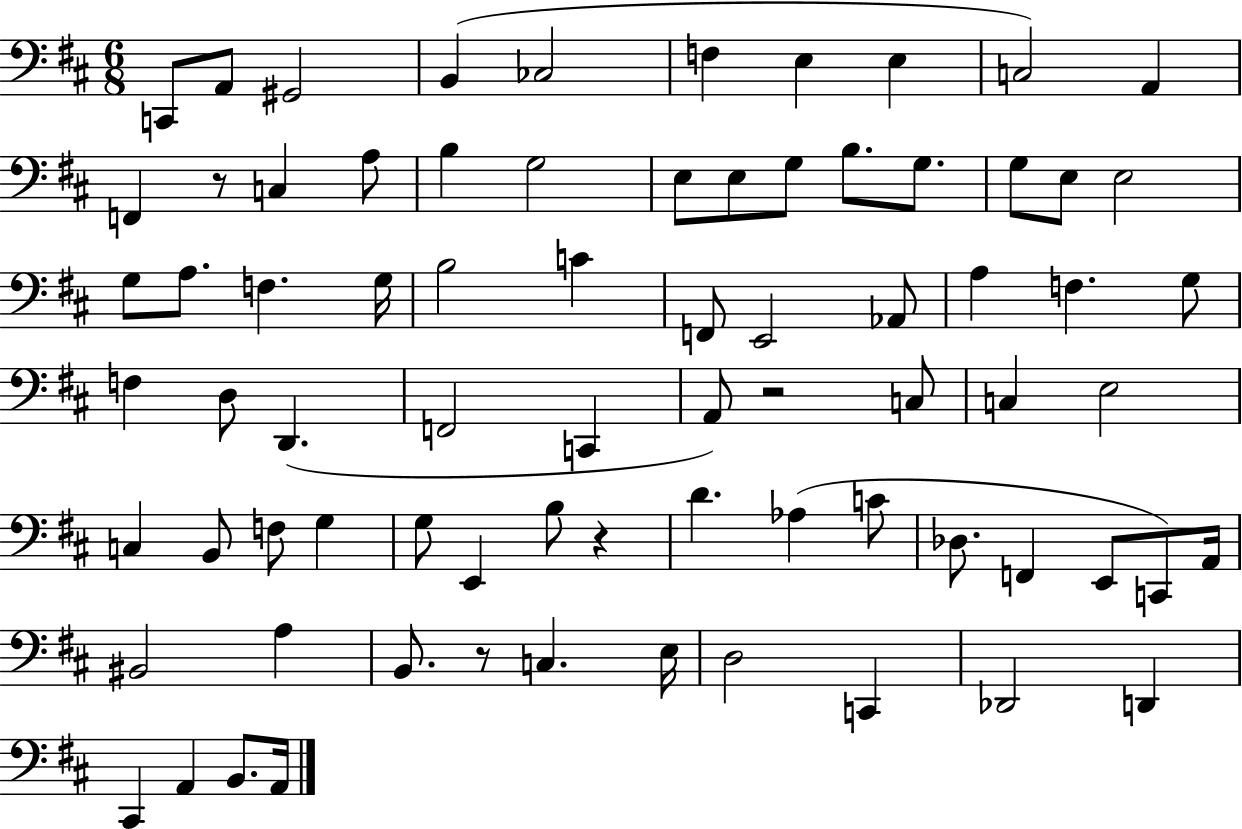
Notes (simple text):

C2/e A2/e G#2/h B2/q Cb3/h F3/q E3/q E3/q C3/h A2/q F2/q R/e C3/q A3/e B3/q G3/h E3/e E3/e G3/e B3/e. G3/e. G3/e E3/e E3/h G3/e A3/e. F3/q. G3/s B3/h C4/q F2/e E2/h Ab2/e A3/q F3/q. G3/e F3/q D3/e D2/q. F2/h C2/q A2/e R/h C3/e C3/q E3/h C3/q B2/e F3/e G3/q G3/e E2/q B3/e R/q D4/q. Ab3/q C4/e Db3/e. F2/q E2/e C2/e A2/s B#2/h A3/q B2/e. R/e C3/q. E3/s D3/h C2/q Db2/h D2/q C#2/q A2/q B2/e. A2/s